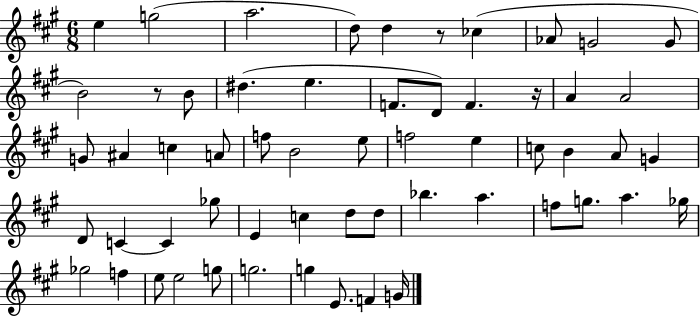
E5/q G5/h A5/h. D5/e D5/q R/e Cb5/q Ab4/e G4/h G4/e B4/h R/e B4/e D#5/q. E5/q. F4/e. D4/e F4/q. R/s A4/q A4/h G4/e A#4/q C5/q A4/e F5/e B4/h E5/e F5/h E5/q C5/e B4/q A4/e G4/q D4/e C4/q C4/q Gb5/e E4/q C5/q D5/e D5/e Bb5/q. A5/q. F5/e G5/e. A5/q. Gb5/s Gb5/h F5/q E5/e E5/h G5/e G5/h. G5/q E4/e. F4/q G4/s